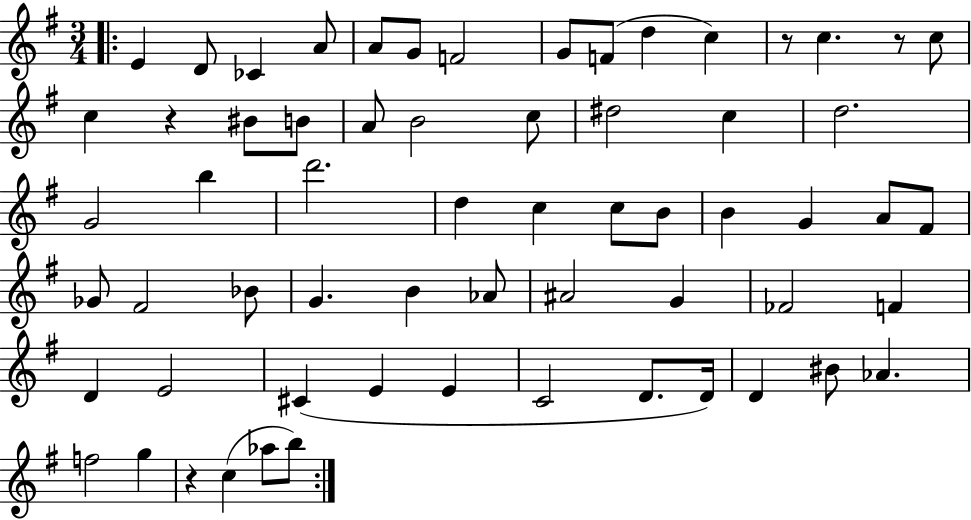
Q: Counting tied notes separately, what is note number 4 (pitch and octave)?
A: A4